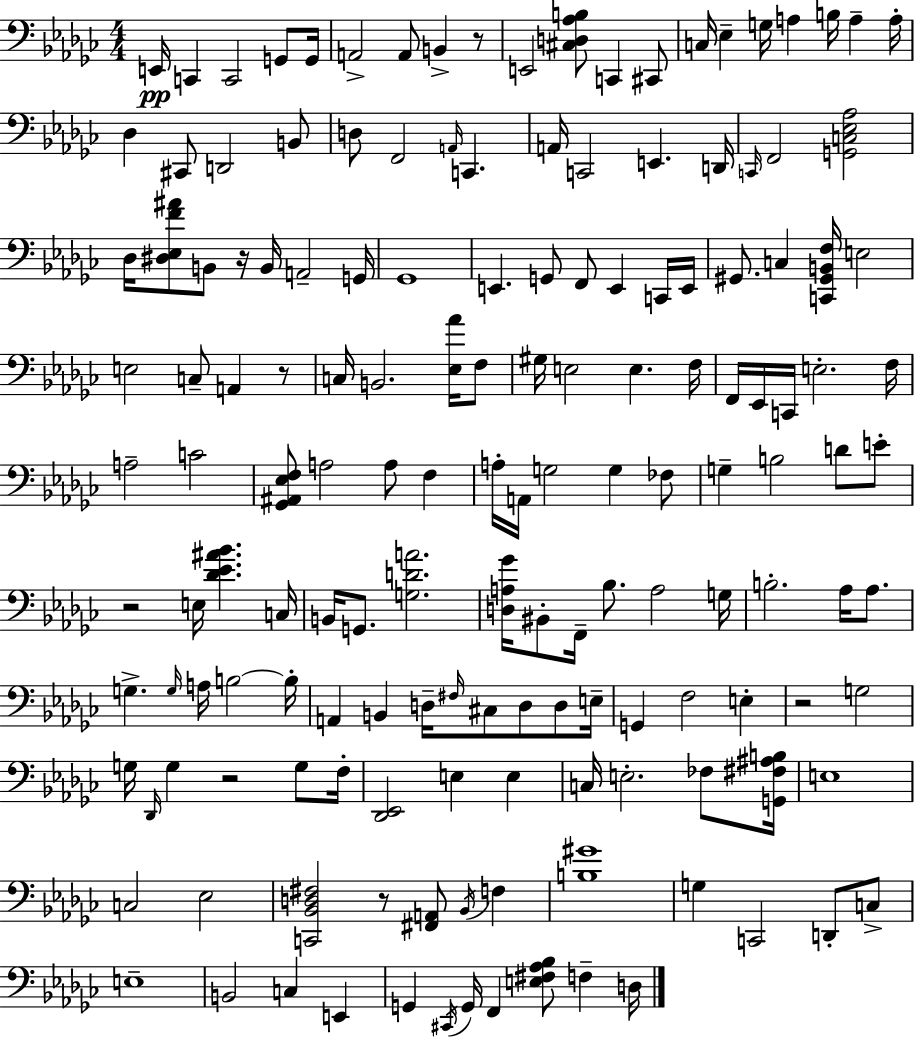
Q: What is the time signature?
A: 4/4